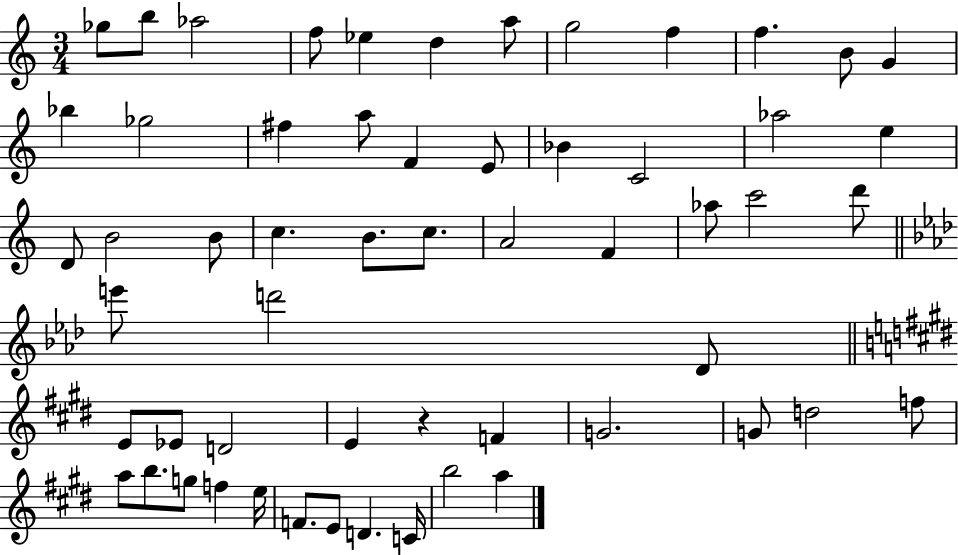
{
  \clef treble
  \numericTimeSignature
  \time 3/4
  \key c \major
  ges''8 b''8 aes''2 | f''8 ees''4 d''4 a''8 | g''2 f''4 | f''4. b'8 g'4 | \break bes''4 ges''2 | fis''4 a''8 f'4 e'8 | bes'4 c'2 | aes''2 e''4 | \break d'8 b'2 b'8 | c''4. b'8. c''8. | a'2 f'4 | aes''8 c'''2 d'''8 | \break \bar "||" \break \key aes \major e'''8 d'''2 des'8 | \bar "||" \break \key e \major e'8 ees'8 d'2 | e'4 r4 f'4 | g'2. | g'8 d''2 f''8 | \break a''8 b''8. g''8 f''4 e''16 | f'8. e'8 d'4. c'16 | b''2 a''4 | \bar "|."
}